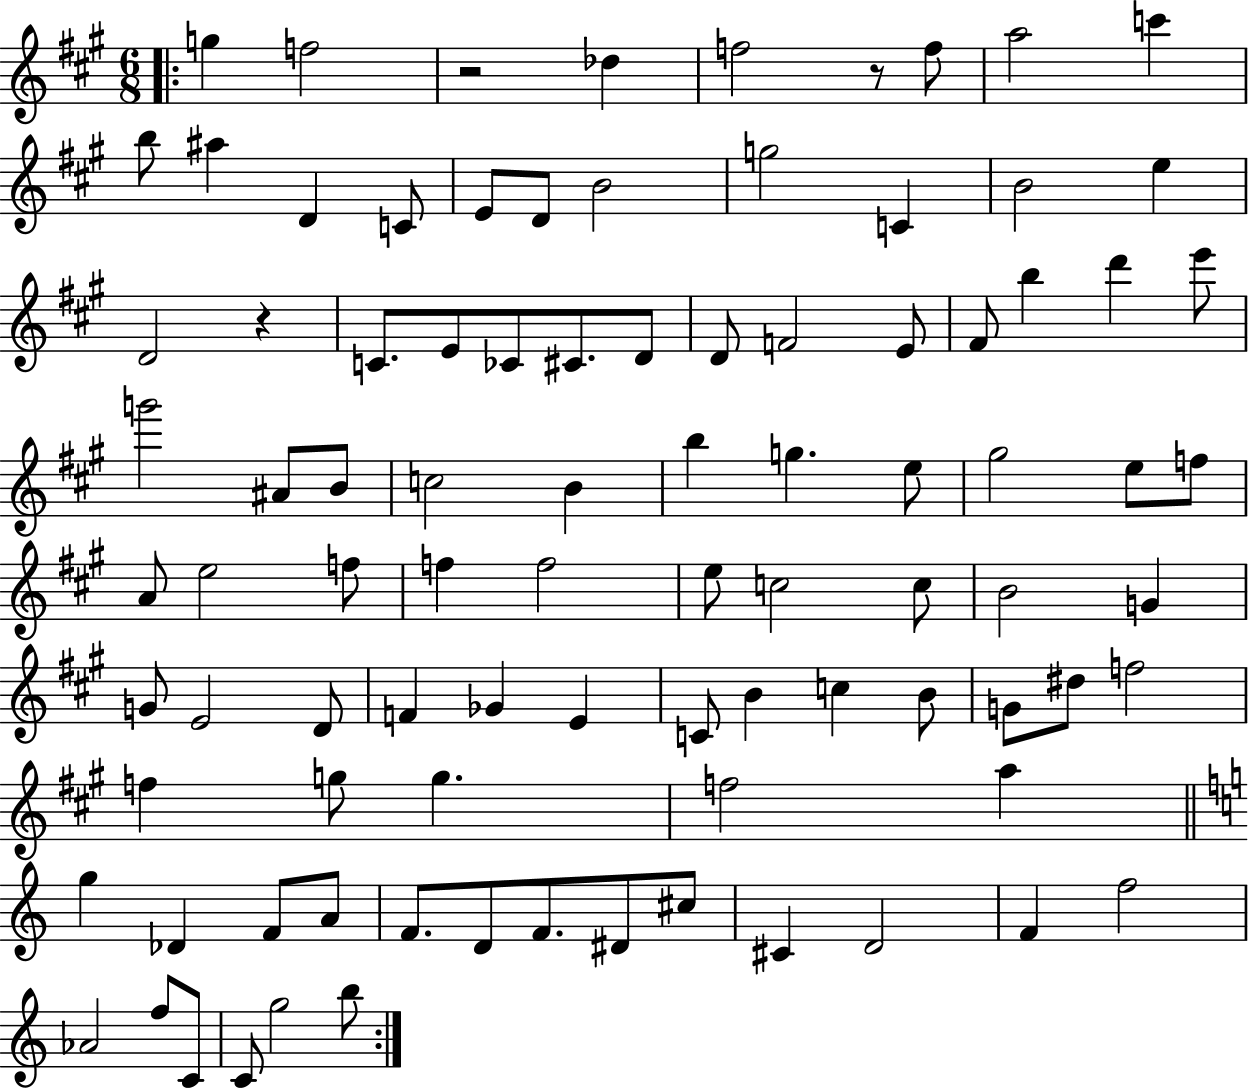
G5/q F5/h R/h Db5/q F5/h R/e F5/e A5/h C6/q B5/e A#5/q D4/q C4/e E4/e D4/e B4/h G5/h C4/q B4/h E5/q D4/h R/q C4/e. E4/e Cb4/e C#4/e. D4/e D4/e F4/h E4/e F#4/e B5/q D6/q E6/e G6/h A#4/e B4/e C5/h B4/q B5/q G5/q. E5/e G#5/h E5/e F5/e A4/e E5/h F5/e F5/q F5/h E5/e C5/h C5/e B4/h G4/q G4/e E4/h D4/e F4/q Gb4/q E4/q C4/e B4/q C5/q B4/e G4/e D#5/e F5/h F5/q G5/e G5/q. F5/h A5/q G5/q Db4/q F4/e A4/e F4/e. D4/e F4/e. D#4/e C#5/e C#4/q D4/h F4/q F5/h Ab4/h F5/e C4/e C4/e G5/h B5/e